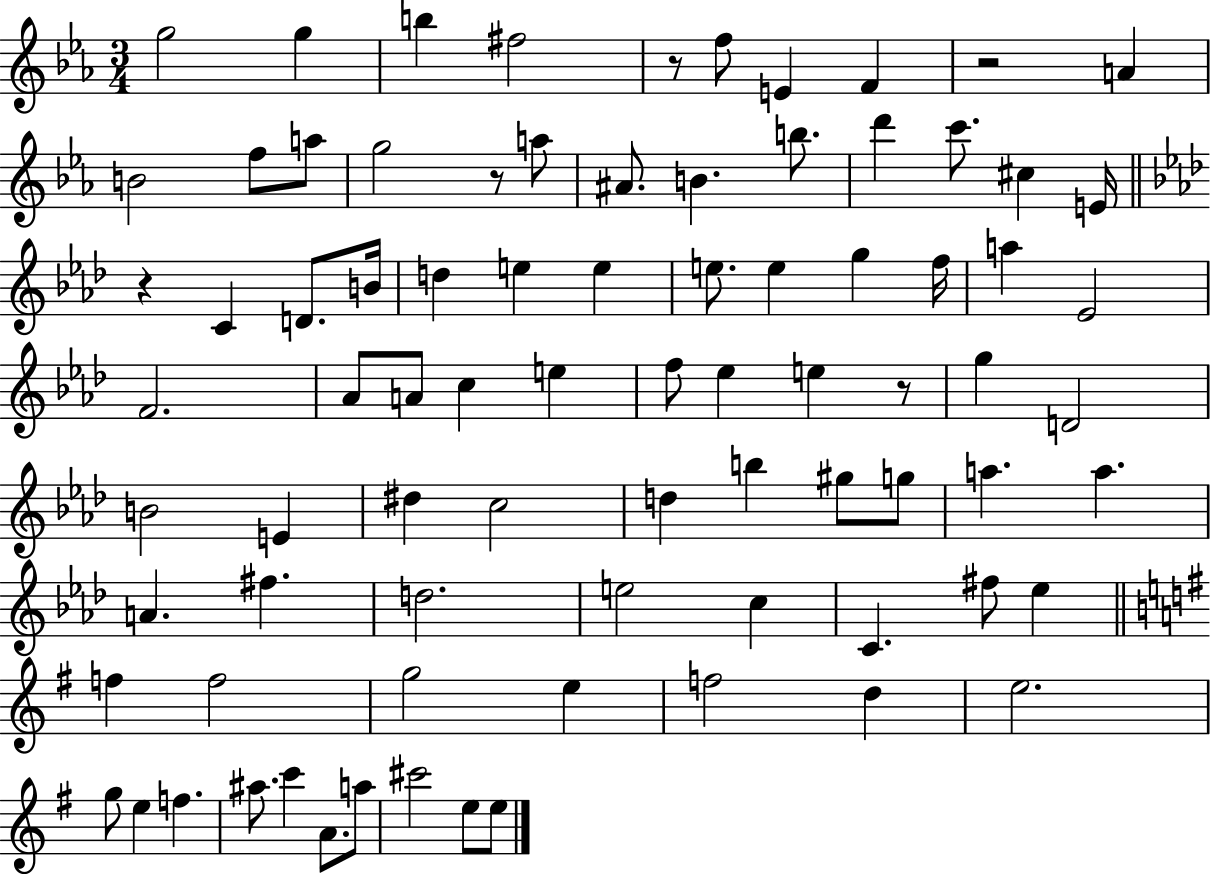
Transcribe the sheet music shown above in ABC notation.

X:1
T:
M:3/4
L:1/8
K:Eb
g4 g2 | =b2 ^f4 | z f =E2 F2 | z4 =A2 |
=B4 f =a | g4 z =a | ^A3/2 =B3 =b3/2 | d'2 c'3/2 ^c2 =E/2 ||
K:Fm
z2 C2 =D3/2 =B/2 | =d2 =e2 =e2 | =e3/2 =e2 g2 f/2 | =a2 E4 |
F6 | A =A c2 =e2 | f e2 =e2 z | g2 =D4 |
=B4 =E2 | ^d2 c4 | =d2 =b2 ^g =g | =a3 =a3 |
=A3 ^f3 | =d6 | =e4 c2 | C3 ^f e2 ||
K:G
=f2 =f4 | g4 e2 | =f4 d2 | e6 |
g e2 =f3 | ^a3/2 c'2 =A3/2 =a | ^c'4 e e |]